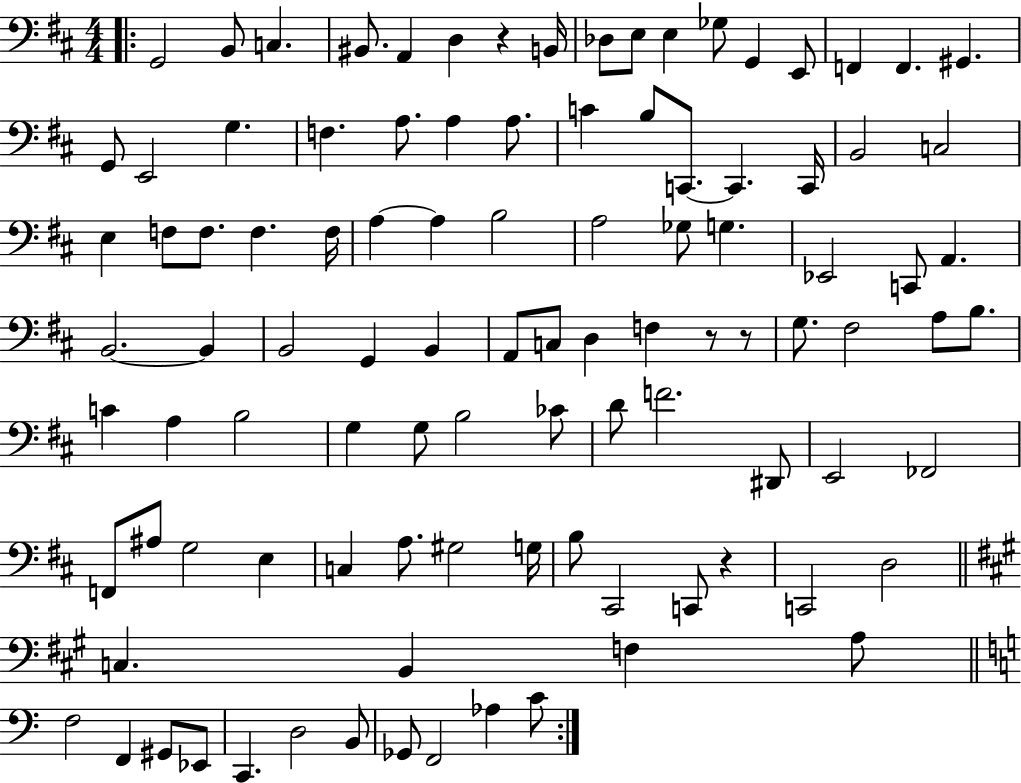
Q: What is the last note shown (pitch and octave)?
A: C4